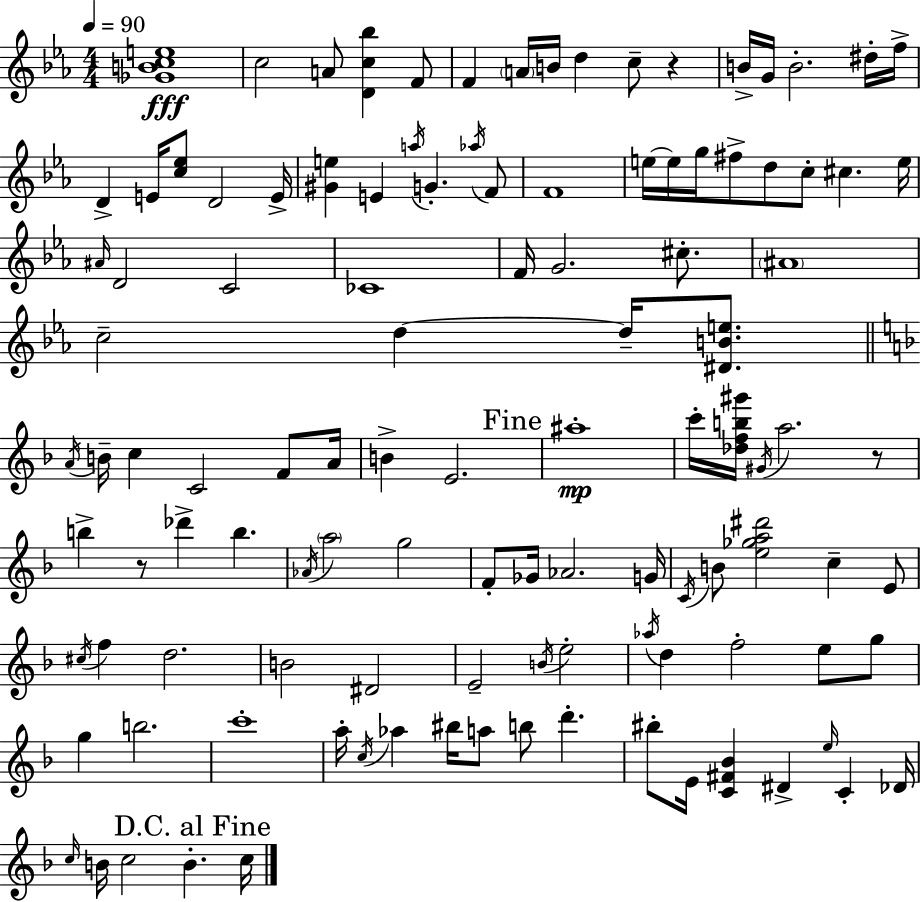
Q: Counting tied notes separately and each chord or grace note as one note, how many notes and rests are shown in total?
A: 113